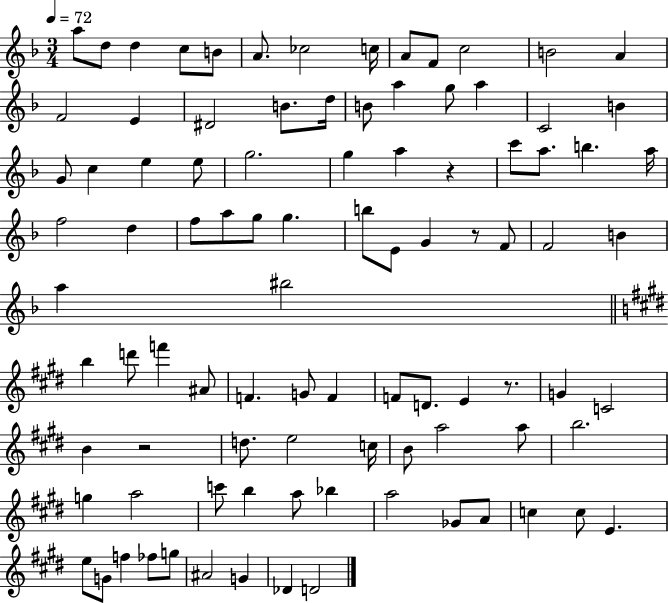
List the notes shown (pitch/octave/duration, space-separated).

A5/e D5/e D5/q C5/e B4/e A4/e. Cb5/h C5/s A4/e F4/e C5/h B4/h A4/q F4/h E4/q D#4/h B4/e. D5/s B4/e A5/q G5/e A5/q C4/h B4/q G4/e C5/q E5/q E5/e G5/h. G5/q A5/q R/q C6/e A5/e. B5/q. A5/s F5/h D5/q F5/e A5/e G5/e G5/q. B5/e E4/e G4/q R/e F4/e F4/h B4/q A5/q B#5/h B5/q D6/e F6/q A#4/e F4/q. G4/e F4/q F4/e D4/e. E4/q R/e. G4/q C4/h B4/q R/h D5/e. E5/h C5/s B4/e A5/h A5/e B5/h. G5/q A5/h C6/e B5/q A5/e Bb5/q A5/h Gb4/e A4/e C5/q C5/e E4/q. E5/e G4/e F5/q Fb5/e G5/e A#4/h G4/q Db4/q D4/h